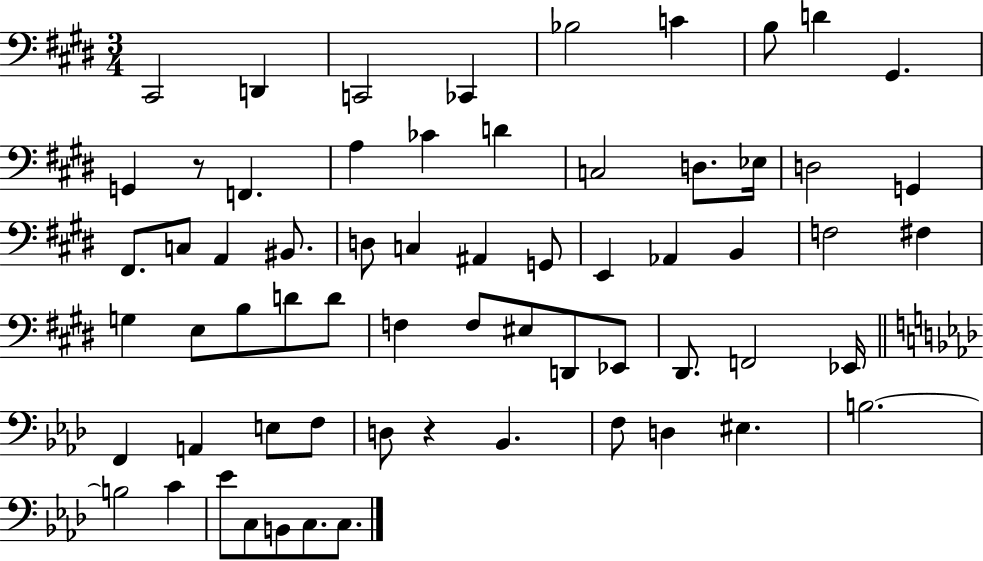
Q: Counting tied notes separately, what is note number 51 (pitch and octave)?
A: Bb2